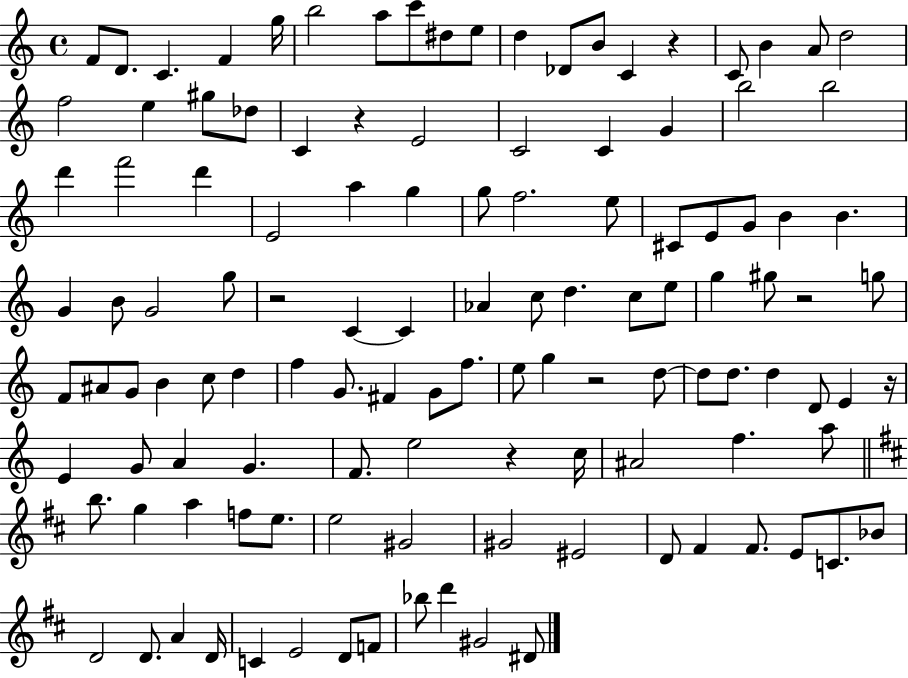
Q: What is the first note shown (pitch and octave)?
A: F4